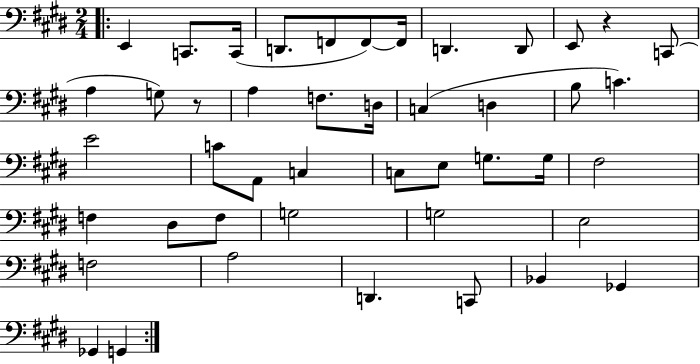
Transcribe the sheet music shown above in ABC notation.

X:1
T:
M:2/4
L:1/8
K:E clef=bass
|: E,,2 =C,,3/2 (=C,,/2 | =D,,3/2 =F,, =F,,-) =F,,/2 | =D,,3 =D,, | E,, z2 (=C,, |
A,2 =G,) z | A,2 =F,3/2 =D,/2 | (=C,2 =D,2 | B, =C3) |
E4 | =C A,, =C,2 | =C, E, =G,3/2 =G,/2 | F,4 |
=F,2 D, =F, | =G,4 | =G,4 | E,4 |
=F,4 | A,4 | =D,,3 =C,, | _B,,2 _G,,2 |
_G,,2 =G,,2 :|